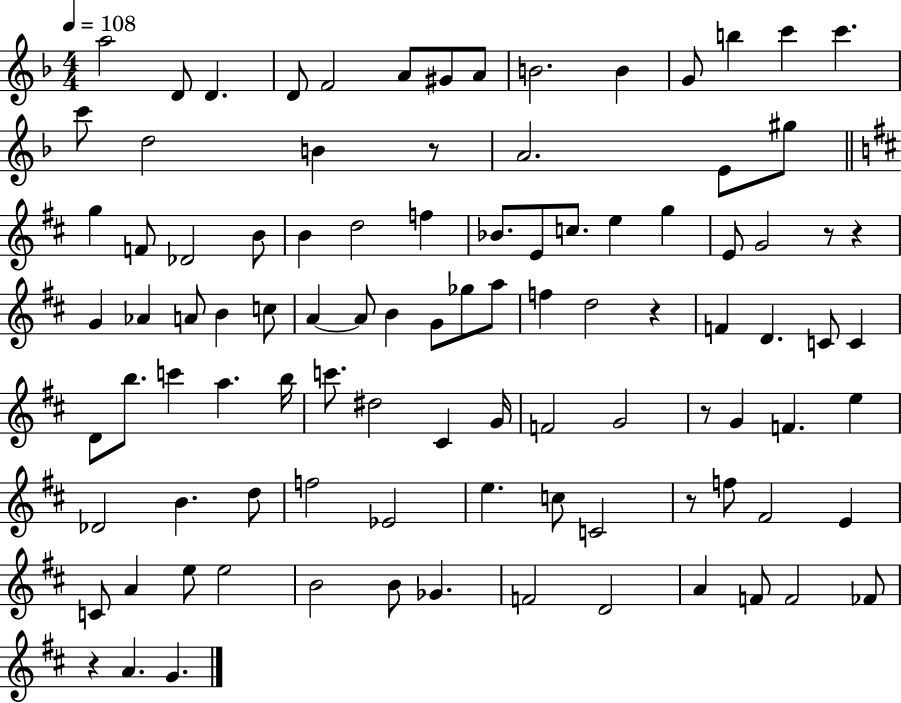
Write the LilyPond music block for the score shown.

{
  \clef treble
  \numericTimeSignature
  \time 4/4
  \key f \major
  \tempo 4 = 108
  a''2 d'8 d'4. | d'8 f'2 a'8 gis'8 a'8 | b'2. b'4 | g'8 b''4 c'''4 c'''4. | \break c'''8 d''2 b'4 r8 | a'2. e'8 gis''8 | \bar "||" \break \key d \major g''4 f'8 des'2 b'8 | b'4 d''2 f''4 | bes'8. e'8 c''8. e''4 g''4 | e'8 g'2 r8 r4 | \break g'4 aes'4 a'8 b'4 c''8 | a'4~ a'8 b'4 g'8 ges''8 a''8 | f''4 d''2 r4 | f'4 d'4. c'8 c'4 | \break d'8 b''8. c'''4 a''4. b''16 | c'''8. dis''2 cis'4 g'16 | f'2 g'2 | r8 g'4 f'4. e''4 | \break des'2 b'4. d''8 | f''2 ees'2 | e''4. c''8 c'2 | r8 f''8 fis'2 e'4 | \break c'8 a'4 e''8 e''2 | b'2 b'8 ges'4. | f'2 d'2 | a'4 f'8 f'2 fes'8 | \break r4 a'4. g'4. | \bar "|."
}